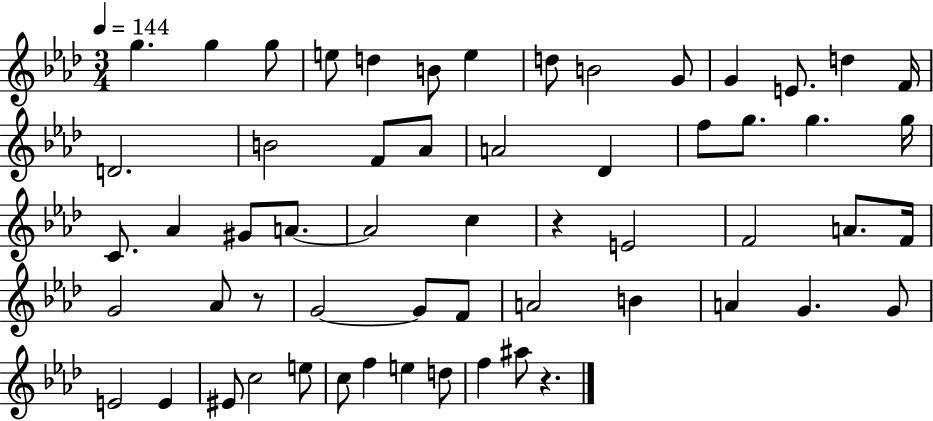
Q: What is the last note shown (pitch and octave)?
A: A#5